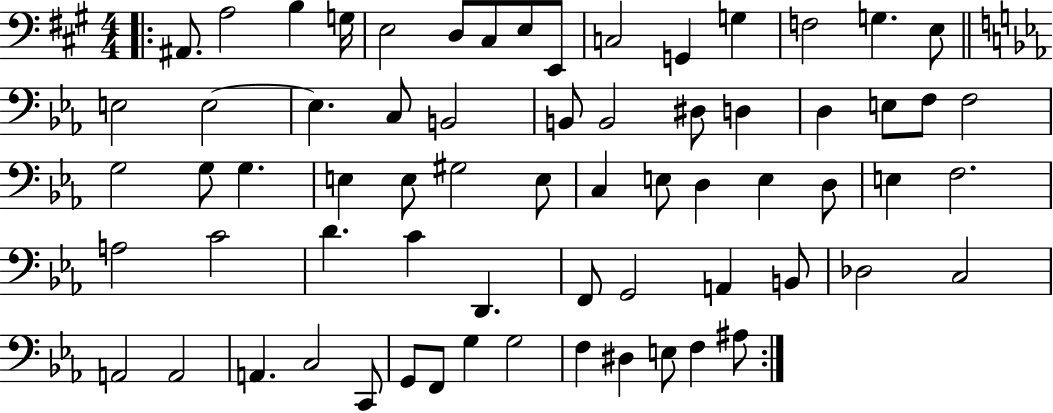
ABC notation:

X:1
T:
M:4/4
L:1/8
K:A clef=bass
|: ^A,,3/2 =A,4 B,2 =G,/2 | E,4 D, C, E, E,, | =C,4 =G,,2 =G,2 | =F,4 =G,3 E, ||
K:Cm clef=bass
=E,4 =E,4- | =E,3 C, =B,,4 | =B,, =B,,4 ^D, =D,2 | D,2 =E, F, F,4 |
G,4 G, G,3 | =E,2 =E, ^G,4 =E, | C,2 =E, D,2 =E,2 D, | =E,2 F,6 |
=A,4 C4 | D3 C2 D,,3 | F,, G,,4 =A,,2 =B,, | _D,4 C,4 |
=A,,4 =A,,4 | =A,,3 C,4 C,, | G,, F,, G,2 G,4 | F,2 ^D,2 =E, F,2 ^A, :|